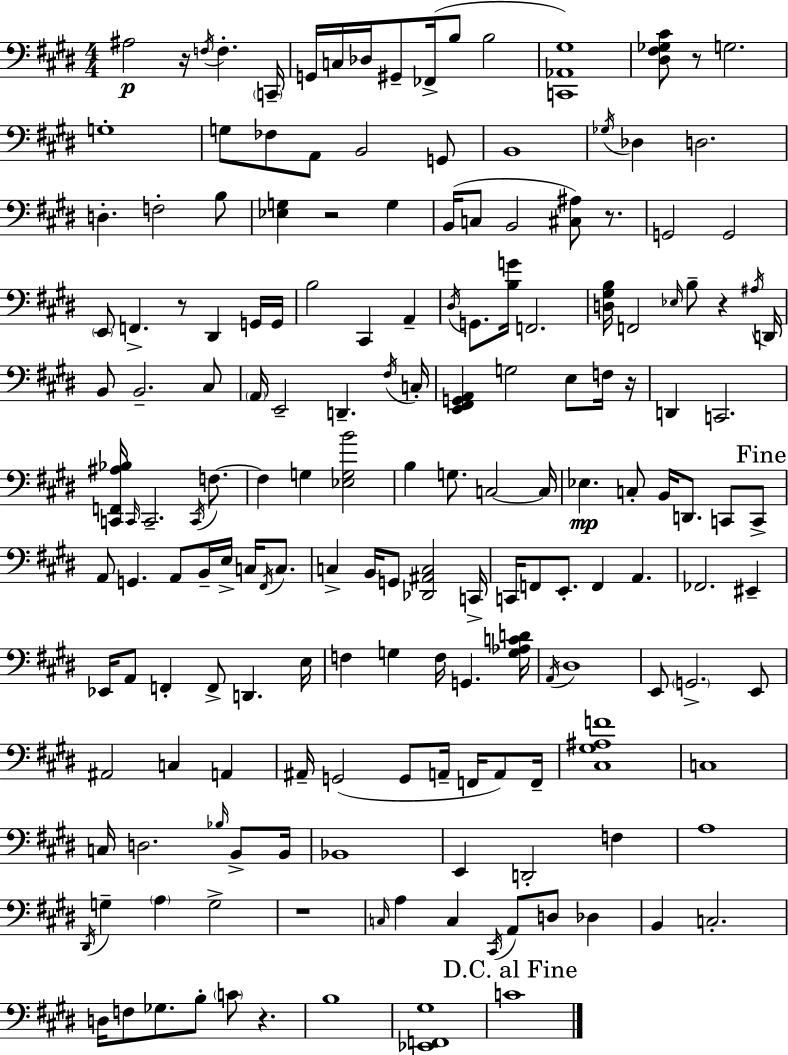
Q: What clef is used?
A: bass